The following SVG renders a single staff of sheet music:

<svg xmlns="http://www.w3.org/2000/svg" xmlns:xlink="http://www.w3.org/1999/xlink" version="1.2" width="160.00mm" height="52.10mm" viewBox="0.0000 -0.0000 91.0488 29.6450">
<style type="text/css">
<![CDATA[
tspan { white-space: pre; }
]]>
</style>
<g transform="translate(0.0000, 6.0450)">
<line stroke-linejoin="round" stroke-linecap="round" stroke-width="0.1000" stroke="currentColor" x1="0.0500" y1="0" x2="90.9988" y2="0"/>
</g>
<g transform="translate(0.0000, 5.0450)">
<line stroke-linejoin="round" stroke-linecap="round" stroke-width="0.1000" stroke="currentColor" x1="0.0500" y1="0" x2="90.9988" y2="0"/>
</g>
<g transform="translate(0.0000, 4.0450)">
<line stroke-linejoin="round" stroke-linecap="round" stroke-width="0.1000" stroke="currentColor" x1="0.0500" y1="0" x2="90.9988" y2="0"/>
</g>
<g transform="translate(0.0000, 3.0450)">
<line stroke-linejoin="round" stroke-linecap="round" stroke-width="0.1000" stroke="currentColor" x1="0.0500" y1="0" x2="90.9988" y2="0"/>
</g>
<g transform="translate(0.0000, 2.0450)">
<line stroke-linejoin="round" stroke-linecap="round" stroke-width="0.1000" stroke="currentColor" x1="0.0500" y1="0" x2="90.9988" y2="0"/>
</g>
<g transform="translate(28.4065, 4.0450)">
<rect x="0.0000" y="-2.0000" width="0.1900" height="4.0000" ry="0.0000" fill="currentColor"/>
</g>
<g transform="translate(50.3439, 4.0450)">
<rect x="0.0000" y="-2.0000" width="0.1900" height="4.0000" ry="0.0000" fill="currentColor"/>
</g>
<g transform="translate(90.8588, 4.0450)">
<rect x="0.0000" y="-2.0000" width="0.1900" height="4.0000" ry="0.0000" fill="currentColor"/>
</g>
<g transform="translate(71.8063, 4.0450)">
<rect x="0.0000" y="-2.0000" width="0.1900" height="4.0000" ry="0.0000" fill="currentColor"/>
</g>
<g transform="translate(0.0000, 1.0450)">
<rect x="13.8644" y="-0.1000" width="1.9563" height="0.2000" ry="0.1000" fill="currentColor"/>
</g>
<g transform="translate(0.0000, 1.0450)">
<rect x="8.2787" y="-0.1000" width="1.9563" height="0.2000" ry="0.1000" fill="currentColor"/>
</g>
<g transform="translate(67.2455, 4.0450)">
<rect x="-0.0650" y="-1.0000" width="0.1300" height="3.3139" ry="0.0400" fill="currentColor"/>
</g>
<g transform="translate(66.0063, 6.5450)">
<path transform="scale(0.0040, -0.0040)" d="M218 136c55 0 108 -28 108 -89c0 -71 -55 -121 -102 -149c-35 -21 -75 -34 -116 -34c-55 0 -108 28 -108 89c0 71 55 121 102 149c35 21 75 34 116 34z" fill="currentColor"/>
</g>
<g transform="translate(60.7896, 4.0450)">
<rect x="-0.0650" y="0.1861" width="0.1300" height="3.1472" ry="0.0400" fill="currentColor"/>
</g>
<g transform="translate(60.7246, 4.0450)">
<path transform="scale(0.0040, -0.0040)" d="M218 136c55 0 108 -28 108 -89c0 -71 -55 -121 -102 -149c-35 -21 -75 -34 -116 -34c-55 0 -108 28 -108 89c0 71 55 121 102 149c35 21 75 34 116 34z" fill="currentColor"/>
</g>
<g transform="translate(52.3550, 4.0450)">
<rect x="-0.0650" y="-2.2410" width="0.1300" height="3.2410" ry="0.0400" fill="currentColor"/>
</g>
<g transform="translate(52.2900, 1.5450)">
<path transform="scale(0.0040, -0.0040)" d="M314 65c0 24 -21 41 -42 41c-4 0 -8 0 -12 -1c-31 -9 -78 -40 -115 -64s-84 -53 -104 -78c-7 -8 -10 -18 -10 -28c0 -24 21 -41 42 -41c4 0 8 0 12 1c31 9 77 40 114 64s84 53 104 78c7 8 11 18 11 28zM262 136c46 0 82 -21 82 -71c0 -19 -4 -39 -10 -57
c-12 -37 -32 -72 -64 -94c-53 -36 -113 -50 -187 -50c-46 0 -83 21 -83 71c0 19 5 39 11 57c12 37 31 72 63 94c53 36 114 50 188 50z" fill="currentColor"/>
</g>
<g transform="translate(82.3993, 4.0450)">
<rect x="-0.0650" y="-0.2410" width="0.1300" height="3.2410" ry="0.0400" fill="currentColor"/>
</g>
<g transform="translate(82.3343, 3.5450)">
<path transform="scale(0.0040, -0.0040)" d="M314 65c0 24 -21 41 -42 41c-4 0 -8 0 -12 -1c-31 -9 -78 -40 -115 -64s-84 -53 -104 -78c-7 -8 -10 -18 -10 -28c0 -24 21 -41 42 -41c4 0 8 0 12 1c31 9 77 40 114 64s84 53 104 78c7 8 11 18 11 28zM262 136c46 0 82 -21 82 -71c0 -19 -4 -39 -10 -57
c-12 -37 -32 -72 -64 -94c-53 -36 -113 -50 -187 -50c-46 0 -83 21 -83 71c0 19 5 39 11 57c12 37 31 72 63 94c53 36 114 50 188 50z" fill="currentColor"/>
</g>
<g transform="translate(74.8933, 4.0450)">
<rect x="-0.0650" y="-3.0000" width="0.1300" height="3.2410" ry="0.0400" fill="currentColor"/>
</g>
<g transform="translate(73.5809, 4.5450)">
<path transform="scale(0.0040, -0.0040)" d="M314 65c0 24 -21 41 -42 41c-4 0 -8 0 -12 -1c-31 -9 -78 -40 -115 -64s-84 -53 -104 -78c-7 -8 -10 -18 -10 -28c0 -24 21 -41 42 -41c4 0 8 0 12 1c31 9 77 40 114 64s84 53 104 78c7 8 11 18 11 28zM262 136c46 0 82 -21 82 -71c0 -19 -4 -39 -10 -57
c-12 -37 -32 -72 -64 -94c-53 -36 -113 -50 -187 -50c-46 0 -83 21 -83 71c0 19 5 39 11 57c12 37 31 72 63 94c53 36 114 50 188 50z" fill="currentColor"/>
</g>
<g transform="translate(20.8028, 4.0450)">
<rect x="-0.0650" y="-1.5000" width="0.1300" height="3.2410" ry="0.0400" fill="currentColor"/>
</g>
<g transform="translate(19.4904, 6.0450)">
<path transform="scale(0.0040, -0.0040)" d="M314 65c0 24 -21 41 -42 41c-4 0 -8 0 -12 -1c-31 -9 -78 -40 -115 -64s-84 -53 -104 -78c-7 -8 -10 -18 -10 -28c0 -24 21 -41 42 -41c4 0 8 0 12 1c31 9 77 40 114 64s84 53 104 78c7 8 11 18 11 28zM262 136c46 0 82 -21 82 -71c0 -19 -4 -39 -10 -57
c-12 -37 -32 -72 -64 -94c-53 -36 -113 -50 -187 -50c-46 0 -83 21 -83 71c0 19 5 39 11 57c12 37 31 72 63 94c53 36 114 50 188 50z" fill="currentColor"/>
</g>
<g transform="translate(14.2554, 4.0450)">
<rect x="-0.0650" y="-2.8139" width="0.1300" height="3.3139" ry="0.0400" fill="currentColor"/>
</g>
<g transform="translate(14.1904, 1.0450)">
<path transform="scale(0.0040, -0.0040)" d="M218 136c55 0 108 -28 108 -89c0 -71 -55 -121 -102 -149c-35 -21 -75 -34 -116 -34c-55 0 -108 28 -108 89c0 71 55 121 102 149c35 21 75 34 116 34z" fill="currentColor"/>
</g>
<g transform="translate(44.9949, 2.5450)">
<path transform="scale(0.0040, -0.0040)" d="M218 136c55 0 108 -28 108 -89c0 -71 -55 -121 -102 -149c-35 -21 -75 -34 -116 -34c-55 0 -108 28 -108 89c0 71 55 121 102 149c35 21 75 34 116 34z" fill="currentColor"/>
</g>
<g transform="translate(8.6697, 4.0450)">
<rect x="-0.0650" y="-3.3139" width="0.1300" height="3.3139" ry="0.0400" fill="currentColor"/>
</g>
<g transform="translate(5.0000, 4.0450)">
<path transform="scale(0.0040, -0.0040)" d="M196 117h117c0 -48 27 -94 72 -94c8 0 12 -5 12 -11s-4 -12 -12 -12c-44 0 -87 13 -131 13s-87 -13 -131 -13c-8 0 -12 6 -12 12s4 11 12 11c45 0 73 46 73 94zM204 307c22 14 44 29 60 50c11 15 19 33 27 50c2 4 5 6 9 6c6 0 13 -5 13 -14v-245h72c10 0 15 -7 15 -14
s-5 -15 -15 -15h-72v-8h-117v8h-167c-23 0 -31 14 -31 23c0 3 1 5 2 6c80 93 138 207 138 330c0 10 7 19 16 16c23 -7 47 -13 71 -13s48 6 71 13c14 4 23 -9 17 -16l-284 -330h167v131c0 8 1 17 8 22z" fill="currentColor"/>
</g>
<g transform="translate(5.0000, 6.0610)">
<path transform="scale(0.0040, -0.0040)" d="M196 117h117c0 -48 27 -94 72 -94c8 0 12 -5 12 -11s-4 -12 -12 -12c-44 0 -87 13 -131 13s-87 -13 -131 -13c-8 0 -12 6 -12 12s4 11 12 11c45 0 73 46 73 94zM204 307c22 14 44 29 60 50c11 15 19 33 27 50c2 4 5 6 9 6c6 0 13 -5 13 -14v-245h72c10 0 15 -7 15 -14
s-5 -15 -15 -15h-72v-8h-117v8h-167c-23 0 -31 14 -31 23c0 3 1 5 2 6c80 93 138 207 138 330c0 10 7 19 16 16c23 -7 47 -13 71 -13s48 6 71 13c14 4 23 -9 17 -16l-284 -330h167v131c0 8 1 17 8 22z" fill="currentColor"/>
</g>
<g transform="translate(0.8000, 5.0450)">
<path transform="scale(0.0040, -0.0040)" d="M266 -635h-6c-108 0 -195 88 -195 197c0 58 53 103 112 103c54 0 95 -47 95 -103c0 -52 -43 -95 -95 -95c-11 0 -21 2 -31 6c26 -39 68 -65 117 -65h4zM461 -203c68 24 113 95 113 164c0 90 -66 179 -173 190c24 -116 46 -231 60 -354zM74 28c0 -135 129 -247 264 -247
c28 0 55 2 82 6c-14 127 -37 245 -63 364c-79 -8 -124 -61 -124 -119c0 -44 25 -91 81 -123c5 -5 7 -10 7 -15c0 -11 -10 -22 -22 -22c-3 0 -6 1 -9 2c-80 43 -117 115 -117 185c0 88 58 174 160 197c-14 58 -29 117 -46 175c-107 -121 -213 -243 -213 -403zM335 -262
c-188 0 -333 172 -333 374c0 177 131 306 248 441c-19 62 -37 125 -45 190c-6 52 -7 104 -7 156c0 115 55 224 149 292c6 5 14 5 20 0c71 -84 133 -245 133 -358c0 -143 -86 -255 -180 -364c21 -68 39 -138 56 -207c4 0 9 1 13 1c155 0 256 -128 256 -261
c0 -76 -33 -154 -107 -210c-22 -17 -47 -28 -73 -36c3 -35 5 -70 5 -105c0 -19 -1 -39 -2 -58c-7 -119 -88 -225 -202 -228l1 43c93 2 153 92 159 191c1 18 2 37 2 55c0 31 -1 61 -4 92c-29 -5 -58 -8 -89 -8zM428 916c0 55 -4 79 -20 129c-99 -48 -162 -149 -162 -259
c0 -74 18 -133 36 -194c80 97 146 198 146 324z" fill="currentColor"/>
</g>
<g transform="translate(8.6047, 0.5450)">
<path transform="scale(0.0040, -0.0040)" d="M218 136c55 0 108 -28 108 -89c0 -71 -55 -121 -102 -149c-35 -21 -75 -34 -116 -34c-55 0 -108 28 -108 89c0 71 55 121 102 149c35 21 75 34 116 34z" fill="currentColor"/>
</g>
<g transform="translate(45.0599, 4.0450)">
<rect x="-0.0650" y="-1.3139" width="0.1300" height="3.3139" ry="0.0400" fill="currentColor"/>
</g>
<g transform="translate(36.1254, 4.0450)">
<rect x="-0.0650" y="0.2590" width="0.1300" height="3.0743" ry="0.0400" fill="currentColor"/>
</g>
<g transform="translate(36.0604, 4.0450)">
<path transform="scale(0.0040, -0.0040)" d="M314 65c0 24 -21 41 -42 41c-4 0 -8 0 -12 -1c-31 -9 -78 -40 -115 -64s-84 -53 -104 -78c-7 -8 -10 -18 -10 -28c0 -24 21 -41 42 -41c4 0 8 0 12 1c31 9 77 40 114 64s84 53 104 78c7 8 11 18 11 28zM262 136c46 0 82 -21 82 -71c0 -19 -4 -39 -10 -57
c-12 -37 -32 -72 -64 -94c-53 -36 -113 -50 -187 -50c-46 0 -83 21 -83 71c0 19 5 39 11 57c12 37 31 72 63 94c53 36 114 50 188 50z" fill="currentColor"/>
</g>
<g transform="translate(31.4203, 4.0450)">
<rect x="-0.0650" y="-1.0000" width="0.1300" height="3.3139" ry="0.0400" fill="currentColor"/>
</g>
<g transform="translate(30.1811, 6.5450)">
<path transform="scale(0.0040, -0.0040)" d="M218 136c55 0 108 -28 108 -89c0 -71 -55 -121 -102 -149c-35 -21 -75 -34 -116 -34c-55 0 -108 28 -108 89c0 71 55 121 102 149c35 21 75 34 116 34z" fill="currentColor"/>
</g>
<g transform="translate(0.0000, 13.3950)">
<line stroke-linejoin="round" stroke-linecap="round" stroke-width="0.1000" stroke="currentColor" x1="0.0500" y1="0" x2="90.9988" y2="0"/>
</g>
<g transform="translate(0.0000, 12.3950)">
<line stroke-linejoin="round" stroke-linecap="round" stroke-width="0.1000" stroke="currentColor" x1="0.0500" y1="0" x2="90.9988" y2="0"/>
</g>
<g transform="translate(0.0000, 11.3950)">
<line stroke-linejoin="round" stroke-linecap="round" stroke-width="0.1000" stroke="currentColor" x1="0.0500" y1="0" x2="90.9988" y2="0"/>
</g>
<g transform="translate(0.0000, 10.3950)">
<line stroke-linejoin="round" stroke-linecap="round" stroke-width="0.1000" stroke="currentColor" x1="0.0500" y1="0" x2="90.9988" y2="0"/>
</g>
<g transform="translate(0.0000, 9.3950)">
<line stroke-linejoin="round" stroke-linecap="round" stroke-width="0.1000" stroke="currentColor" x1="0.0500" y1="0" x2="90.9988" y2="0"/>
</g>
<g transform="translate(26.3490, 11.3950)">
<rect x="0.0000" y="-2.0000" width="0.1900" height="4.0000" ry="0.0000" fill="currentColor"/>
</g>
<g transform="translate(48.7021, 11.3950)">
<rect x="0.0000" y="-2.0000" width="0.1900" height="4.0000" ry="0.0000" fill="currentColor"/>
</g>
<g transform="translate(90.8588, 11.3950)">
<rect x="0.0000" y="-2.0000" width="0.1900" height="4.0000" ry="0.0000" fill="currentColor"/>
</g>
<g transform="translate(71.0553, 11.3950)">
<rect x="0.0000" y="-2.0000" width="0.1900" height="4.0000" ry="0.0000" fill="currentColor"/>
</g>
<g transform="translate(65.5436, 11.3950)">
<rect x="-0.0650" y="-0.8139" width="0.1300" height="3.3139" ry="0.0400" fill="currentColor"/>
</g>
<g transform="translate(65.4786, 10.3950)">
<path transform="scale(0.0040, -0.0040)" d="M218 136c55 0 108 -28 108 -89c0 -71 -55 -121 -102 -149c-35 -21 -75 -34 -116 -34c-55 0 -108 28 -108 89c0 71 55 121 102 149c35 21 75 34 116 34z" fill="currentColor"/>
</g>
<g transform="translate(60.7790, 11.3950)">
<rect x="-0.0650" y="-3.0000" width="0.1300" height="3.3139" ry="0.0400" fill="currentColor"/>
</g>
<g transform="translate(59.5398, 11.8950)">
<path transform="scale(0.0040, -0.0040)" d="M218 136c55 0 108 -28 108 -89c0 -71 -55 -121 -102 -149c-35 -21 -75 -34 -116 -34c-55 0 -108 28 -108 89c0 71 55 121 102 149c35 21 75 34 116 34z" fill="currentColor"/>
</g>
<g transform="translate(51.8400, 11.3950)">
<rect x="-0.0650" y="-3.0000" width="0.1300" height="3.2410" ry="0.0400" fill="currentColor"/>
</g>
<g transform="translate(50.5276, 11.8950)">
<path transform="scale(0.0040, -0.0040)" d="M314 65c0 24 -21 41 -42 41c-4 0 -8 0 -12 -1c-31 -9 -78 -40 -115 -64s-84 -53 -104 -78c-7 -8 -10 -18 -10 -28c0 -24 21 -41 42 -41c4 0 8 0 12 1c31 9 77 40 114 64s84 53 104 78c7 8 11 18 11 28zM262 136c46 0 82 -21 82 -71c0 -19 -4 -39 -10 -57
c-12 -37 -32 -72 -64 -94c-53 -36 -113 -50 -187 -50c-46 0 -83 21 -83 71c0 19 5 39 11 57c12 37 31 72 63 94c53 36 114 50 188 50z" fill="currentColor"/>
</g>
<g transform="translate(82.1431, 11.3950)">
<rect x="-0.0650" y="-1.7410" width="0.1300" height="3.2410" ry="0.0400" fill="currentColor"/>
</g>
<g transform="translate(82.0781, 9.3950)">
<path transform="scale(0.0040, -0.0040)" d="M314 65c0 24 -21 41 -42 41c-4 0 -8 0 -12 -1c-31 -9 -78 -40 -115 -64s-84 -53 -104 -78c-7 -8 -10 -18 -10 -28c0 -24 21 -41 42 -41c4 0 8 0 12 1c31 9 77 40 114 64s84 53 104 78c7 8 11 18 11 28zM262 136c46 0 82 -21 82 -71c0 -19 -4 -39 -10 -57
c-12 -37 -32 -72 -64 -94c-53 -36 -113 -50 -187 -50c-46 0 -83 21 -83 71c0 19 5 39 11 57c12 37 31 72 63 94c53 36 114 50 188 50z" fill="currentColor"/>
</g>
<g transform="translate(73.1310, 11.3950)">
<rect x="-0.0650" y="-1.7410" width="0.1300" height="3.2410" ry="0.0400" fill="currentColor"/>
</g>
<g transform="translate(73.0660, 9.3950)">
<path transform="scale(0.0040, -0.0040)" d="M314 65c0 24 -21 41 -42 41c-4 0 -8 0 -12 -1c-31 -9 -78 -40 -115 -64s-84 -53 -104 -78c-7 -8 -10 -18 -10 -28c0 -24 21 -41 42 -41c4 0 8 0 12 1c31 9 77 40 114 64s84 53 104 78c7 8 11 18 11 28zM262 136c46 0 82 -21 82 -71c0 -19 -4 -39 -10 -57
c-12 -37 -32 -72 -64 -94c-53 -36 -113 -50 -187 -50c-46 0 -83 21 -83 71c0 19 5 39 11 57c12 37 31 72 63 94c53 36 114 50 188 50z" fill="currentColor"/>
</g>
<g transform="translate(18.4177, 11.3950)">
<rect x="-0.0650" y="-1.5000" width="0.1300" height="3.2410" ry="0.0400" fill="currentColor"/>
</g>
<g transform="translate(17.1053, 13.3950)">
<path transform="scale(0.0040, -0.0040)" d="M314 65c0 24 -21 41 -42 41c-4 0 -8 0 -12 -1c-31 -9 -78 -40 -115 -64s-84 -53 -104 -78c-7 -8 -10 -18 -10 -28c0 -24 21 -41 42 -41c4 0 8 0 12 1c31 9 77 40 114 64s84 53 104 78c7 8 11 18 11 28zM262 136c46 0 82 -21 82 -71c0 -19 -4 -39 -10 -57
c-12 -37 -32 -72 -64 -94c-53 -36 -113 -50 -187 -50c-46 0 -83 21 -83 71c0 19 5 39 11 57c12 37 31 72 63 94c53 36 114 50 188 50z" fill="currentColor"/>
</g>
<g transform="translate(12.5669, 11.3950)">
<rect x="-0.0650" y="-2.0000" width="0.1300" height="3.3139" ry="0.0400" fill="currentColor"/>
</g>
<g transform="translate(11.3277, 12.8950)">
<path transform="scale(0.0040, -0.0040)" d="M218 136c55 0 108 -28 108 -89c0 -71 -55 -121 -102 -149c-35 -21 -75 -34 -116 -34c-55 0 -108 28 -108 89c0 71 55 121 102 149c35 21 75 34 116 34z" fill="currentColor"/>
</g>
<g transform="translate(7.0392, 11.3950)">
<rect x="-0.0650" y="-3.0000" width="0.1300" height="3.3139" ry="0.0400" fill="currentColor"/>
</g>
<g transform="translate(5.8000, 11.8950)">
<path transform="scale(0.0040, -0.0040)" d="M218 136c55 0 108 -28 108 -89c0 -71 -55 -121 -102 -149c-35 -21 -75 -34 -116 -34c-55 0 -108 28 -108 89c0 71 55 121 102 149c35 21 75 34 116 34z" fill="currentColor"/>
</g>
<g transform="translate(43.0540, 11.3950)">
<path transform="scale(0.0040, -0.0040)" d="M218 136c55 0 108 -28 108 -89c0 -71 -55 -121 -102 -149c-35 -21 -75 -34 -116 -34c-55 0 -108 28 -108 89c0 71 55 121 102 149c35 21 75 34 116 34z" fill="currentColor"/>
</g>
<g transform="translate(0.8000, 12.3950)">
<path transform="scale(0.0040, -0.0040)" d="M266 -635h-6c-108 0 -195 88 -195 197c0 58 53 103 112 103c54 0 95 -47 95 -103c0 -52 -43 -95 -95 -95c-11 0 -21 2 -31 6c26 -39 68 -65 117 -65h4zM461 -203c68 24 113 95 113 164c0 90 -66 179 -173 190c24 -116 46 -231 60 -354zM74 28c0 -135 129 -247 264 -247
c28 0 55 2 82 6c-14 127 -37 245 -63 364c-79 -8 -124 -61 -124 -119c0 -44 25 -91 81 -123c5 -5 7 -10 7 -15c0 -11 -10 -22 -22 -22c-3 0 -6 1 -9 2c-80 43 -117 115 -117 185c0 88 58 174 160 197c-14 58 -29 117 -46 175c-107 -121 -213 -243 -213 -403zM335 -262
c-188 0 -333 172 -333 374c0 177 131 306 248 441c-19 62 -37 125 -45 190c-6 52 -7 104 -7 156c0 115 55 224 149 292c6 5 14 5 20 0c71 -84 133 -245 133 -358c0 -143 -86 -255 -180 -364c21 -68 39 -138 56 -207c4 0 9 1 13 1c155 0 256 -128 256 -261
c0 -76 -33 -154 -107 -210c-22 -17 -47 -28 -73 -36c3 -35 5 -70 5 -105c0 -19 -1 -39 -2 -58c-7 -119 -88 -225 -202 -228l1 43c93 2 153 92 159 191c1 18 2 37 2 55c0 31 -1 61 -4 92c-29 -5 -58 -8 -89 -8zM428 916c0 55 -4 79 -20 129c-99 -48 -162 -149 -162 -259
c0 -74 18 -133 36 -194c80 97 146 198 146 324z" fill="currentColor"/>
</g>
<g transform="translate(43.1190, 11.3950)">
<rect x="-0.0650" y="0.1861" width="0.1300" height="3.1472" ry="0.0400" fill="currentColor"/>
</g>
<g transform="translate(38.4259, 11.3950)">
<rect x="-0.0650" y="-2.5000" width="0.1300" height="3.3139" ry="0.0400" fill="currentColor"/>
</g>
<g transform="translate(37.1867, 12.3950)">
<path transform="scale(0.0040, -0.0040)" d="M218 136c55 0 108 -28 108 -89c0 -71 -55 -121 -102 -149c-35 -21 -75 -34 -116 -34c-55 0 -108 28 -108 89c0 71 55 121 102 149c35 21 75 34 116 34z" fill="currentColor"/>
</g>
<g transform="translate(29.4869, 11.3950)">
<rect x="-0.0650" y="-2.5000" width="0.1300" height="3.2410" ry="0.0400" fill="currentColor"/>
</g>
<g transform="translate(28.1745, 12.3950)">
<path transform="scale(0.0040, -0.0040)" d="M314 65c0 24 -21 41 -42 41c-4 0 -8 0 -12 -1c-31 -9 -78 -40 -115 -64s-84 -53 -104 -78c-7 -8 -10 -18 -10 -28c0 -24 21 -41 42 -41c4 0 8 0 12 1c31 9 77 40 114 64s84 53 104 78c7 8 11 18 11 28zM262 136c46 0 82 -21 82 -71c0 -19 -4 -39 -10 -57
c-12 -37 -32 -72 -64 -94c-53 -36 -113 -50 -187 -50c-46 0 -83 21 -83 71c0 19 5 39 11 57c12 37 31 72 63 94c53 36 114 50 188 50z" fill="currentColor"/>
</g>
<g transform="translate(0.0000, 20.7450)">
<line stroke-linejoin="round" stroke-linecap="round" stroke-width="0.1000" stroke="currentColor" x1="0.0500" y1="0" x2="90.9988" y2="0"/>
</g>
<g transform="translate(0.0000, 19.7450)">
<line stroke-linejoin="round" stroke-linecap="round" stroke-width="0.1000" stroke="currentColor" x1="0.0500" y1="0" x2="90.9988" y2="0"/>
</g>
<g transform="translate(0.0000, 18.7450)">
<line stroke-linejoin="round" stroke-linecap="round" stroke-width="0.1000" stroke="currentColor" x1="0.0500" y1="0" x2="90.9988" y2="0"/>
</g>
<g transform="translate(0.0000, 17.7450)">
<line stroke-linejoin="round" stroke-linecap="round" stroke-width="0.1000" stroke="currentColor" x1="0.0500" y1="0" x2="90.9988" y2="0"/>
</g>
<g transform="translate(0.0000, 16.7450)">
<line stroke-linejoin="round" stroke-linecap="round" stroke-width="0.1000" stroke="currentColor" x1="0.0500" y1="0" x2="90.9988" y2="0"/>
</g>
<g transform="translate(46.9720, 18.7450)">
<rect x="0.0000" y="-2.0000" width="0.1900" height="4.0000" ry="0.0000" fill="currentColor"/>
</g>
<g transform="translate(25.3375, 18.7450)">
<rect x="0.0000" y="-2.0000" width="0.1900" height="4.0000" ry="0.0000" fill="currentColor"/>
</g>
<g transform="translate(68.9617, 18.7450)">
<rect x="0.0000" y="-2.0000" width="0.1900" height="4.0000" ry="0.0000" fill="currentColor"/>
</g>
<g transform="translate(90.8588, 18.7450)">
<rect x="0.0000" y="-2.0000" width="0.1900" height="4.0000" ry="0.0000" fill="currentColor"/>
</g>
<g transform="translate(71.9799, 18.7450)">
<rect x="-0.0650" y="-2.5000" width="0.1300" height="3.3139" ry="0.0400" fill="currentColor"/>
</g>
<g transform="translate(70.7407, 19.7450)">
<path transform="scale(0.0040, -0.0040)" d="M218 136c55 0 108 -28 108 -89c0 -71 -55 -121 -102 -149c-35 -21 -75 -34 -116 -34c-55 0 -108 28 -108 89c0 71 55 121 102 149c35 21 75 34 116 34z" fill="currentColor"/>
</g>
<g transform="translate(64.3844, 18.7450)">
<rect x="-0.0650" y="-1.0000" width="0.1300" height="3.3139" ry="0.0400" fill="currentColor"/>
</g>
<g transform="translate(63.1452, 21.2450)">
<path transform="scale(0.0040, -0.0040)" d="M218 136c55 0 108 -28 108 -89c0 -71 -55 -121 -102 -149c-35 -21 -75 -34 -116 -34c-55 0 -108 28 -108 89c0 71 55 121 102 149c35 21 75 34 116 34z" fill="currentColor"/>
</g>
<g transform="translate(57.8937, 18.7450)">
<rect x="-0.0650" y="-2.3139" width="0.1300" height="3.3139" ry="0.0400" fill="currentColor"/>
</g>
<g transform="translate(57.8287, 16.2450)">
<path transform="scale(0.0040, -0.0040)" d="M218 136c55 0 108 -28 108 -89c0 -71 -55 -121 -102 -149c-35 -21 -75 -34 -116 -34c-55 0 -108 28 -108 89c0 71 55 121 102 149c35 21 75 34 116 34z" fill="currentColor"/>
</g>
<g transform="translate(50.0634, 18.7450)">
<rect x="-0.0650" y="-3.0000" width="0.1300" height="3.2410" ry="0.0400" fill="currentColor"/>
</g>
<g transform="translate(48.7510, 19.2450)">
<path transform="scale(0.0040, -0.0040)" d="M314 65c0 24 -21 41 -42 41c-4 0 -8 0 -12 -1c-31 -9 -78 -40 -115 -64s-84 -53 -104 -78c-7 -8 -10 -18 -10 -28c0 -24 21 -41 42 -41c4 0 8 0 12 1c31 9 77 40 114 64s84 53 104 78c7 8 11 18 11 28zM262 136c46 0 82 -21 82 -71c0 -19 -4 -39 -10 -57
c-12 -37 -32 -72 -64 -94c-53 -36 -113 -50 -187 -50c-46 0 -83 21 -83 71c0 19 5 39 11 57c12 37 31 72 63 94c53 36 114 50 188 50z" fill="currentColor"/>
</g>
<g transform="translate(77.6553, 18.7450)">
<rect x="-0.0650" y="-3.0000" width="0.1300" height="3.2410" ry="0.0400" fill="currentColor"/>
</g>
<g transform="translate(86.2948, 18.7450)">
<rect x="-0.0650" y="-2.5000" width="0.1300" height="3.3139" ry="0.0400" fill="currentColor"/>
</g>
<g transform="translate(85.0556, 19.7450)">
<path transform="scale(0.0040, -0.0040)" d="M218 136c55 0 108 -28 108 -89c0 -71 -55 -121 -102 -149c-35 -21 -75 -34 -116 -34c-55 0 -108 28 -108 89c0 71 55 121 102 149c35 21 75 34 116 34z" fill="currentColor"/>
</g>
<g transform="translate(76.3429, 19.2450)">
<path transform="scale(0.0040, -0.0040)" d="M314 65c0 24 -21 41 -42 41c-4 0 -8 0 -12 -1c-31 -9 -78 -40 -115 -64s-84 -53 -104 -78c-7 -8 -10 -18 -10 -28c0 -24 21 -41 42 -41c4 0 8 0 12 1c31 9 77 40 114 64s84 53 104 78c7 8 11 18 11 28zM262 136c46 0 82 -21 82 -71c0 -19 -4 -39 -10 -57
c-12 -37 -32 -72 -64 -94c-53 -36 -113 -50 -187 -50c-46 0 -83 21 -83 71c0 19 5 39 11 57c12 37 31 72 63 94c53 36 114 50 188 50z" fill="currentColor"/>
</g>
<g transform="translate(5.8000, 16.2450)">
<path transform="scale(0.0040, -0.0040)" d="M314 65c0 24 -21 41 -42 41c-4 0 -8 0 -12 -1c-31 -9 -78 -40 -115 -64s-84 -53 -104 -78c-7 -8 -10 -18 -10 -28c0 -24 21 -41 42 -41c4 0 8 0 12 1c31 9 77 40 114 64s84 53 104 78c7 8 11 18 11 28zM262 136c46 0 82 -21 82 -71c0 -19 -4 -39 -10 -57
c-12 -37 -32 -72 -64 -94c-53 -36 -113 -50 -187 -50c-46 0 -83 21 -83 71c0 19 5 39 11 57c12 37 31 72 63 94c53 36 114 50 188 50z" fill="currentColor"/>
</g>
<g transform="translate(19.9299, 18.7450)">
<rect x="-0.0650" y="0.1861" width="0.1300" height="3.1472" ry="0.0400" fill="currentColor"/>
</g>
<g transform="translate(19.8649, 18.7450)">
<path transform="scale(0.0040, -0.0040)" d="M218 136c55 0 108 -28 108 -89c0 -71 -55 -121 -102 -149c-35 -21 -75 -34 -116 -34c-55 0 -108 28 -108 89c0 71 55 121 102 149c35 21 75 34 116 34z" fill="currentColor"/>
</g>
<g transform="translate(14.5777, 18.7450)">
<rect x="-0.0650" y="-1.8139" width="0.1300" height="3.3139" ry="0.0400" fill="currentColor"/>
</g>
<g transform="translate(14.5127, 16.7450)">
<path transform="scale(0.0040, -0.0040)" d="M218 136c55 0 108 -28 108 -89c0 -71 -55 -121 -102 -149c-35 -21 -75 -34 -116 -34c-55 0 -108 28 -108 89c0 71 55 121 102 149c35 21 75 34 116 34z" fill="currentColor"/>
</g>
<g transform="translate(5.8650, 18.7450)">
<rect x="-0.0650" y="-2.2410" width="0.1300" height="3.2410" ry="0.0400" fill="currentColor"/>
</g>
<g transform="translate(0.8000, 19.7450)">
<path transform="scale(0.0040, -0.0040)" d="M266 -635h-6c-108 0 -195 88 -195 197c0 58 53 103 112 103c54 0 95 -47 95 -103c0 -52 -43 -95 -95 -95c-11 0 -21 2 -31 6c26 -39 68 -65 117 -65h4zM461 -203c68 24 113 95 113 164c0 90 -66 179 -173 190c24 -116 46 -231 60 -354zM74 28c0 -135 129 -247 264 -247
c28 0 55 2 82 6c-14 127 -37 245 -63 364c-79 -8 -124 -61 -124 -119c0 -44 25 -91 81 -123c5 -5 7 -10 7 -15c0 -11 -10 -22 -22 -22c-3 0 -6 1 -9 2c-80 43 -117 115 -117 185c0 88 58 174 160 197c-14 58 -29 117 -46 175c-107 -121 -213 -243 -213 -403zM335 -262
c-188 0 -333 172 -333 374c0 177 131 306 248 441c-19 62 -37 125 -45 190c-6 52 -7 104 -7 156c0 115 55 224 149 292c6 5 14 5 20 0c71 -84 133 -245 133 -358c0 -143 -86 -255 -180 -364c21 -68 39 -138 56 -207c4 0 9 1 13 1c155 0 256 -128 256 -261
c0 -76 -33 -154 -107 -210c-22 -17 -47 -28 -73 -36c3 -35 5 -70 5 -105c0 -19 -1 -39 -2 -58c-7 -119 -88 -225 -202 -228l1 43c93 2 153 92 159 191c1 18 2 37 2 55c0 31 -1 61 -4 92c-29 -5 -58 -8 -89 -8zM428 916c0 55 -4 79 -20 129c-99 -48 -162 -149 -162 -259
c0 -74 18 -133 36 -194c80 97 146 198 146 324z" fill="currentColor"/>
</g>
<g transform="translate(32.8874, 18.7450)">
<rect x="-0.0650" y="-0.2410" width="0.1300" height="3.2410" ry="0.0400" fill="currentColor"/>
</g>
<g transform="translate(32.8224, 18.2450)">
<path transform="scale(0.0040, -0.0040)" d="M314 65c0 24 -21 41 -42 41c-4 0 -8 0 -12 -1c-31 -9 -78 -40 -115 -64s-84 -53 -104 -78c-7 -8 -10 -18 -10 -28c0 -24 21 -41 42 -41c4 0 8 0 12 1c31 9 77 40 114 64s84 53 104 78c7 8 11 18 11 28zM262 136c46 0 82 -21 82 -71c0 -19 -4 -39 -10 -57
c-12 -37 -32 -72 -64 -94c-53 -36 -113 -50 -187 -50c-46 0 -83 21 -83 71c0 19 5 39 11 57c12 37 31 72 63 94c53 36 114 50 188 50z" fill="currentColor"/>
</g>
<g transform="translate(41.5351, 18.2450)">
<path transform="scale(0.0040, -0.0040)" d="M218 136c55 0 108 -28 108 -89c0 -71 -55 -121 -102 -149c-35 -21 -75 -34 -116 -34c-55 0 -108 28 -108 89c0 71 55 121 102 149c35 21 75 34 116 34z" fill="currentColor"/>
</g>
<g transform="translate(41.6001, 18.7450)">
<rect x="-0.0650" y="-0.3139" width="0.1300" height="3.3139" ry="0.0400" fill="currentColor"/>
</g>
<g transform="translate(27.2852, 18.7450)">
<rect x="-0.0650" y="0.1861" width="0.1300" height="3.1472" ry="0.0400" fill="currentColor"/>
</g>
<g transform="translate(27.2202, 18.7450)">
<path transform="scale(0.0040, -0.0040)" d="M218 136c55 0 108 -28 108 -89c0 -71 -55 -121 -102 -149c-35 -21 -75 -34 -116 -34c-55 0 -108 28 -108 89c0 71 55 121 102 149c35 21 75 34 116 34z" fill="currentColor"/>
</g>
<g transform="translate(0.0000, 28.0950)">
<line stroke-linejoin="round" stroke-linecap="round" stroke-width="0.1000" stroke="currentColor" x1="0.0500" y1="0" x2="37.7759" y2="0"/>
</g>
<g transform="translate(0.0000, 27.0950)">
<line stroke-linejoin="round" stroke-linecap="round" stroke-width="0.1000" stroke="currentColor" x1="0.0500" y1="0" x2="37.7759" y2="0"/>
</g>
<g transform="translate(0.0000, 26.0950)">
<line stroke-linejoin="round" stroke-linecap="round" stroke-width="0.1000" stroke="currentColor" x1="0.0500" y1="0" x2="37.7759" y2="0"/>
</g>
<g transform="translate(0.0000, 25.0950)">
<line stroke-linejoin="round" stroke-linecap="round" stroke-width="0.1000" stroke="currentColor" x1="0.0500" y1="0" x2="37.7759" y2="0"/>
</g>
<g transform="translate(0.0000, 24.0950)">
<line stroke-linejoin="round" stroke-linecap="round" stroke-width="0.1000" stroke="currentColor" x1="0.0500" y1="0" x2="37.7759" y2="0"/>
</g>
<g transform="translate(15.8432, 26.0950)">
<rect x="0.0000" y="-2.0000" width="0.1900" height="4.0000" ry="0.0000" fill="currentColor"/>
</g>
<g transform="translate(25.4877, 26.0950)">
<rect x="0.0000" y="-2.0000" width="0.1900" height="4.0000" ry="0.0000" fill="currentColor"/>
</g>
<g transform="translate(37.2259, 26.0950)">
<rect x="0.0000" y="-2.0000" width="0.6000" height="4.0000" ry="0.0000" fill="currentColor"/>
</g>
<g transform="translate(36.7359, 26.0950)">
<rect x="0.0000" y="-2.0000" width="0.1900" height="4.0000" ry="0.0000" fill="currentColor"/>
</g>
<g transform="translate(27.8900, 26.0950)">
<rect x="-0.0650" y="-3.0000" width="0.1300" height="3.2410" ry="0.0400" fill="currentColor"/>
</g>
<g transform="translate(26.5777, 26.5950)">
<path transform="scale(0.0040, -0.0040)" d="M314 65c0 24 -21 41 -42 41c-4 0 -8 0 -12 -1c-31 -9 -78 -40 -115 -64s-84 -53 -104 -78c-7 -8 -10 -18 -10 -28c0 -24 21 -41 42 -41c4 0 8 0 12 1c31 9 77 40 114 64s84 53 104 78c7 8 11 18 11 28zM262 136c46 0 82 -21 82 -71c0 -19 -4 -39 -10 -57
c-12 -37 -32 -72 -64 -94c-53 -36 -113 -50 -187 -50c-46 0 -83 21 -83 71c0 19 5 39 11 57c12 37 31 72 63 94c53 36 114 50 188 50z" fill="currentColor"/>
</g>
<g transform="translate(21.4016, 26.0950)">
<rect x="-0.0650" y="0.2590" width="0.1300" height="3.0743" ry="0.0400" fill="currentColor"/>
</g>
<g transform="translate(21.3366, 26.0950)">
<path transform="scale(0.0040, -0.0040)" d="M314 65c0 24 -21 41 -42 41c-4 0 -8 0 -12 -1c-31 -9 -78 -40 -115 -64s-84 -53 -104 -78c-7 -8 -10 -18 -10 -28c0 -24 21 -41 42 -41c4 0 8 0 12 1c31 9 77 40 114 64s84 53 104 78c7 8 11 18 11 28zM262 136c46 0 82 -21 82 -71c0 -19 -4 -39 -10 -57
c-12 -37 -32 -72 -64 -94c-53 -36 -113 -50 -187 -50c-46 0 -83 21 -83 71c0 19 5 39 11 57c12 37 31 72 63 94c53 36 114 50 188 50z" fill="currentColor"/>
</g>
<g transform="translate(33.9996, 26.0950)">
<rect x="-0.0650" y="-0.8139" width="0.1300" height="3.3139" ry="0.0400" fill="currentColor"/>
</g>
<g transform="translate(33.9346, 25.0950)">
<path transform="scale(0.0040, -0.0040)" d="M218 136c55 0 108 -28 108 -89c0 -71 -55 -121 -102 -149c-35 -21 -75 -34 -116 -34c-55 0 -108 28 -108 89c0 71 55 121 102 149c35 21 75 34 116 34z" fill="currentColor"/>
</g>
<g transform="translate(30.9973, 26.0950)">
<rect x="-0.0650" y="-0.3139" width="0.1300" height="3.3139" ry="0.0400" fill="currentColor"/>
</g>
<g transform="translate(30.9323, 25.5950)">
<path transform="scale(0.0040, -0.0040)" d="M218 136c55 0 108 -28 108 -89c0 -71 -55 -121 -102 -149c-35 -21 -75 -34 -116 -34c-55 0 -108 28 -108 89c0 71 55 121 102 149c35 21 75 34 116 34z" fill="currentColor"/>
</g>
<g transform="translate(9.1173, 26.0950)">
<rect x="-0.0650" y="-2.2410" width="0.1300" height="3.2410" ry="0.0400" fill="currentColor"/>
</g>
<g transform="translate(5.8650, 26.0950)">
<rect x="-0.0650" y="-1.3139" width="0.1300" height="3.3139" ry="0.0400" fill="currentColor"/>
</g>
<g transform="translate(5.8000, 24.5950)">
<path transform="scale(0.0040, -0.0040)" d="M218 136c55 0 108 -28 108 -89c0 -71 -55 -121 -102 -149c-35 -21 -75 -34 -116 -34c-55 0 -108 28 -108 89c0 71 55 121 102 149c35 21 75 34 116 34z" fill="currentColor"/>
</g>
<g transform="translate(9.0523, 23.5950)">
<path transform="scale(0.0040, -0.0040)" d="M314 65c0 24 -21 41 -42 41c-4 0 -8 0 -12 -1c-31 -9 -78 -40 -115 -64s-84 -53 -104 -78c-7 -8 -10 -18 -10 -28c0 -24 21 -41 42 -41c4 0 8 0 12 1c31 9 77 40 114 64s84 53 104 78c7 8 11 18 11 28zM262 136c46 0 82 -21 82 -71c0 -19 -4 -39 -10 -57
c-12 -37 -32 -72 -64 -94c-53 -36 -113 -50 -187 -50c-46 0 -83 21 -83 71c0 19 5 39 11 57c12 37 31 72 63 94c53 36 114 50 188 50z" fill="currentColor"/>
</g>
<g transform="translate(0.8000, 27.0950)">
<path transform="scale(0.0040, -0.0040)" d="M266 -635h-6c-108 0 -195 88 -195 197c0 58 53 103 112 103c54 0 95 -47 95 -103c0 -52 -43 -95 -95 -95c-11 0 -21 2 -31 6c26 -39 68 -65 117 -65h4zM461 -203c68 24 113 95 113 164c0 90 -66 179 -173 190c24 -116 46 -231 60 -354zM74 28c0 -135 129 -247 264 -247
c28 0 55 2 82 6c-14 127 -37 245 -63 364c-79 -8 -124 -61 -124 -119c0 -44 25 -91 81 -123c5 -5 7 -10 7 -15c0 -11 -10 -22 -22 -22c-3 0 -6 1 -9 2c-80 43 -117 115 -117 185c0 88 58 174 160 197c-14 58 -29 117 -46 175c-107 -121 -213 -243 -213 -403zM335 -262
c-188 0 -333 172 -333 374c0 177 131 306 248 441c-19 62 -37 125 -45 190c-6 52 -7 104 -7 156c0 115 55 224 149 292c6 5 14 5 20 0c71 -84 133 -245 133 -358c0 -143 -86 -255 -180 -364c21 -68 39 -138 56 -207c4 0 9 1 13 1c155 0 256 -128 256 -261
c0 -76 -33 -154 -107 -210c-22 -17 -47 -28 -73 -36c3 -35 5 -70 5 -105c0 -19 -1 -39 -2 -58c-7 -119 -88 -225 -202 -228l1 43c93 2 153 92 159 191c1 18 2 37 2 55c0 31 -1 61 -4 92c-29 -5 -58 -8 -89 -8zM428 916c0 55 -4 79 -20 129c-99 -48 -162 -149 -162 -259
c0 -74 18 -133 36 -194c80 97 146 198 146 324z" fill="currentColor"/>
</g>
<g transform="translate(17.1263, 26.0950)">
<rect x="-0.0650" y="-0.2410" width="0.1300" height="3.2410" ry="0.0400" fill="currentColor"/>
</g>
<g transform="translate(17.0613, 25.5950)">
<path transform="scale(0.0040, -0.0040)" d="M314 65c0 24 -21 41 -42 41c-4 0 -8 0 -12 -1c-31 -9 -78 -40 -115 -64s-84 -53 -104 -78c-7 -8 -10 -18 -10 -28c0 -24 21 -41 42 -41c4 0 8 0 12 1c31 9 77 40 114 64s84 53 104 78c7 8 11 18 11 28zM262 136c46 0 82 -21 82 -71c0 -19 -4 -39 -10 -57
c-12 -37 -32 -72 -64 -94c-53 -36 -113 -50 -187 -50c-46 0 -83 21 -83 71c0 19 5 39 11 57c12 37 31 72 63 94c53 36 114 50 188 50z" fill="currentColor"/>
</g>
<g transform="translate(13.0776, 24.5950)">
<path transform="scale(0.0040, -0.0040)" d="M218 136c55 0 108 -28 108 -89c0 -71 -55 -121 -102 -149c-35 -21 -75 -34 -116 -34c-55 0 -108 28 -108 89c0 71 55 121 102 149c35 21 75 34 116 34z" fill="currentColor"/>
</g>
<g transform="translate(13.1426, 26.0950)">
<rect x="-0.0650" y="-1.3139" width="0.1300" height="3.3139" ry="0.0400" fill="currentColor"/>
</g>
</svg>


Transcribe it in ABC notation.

X:1
T:
M:4/4
L:1/8
K:C
b2 a2 E4 | D2 B4 e2 | g4 B2 D2 | A4 c4 |
A2 F2 E4 | G4 G2 B2 | A4 A2 d2 | f4 f4 |
g4 f2 B2 | B2 c4 c2 | A4 g2 D2 | G2 A4 G2 |
e2 g4 e2 | c4 B4 | A4 c2 d2 |]